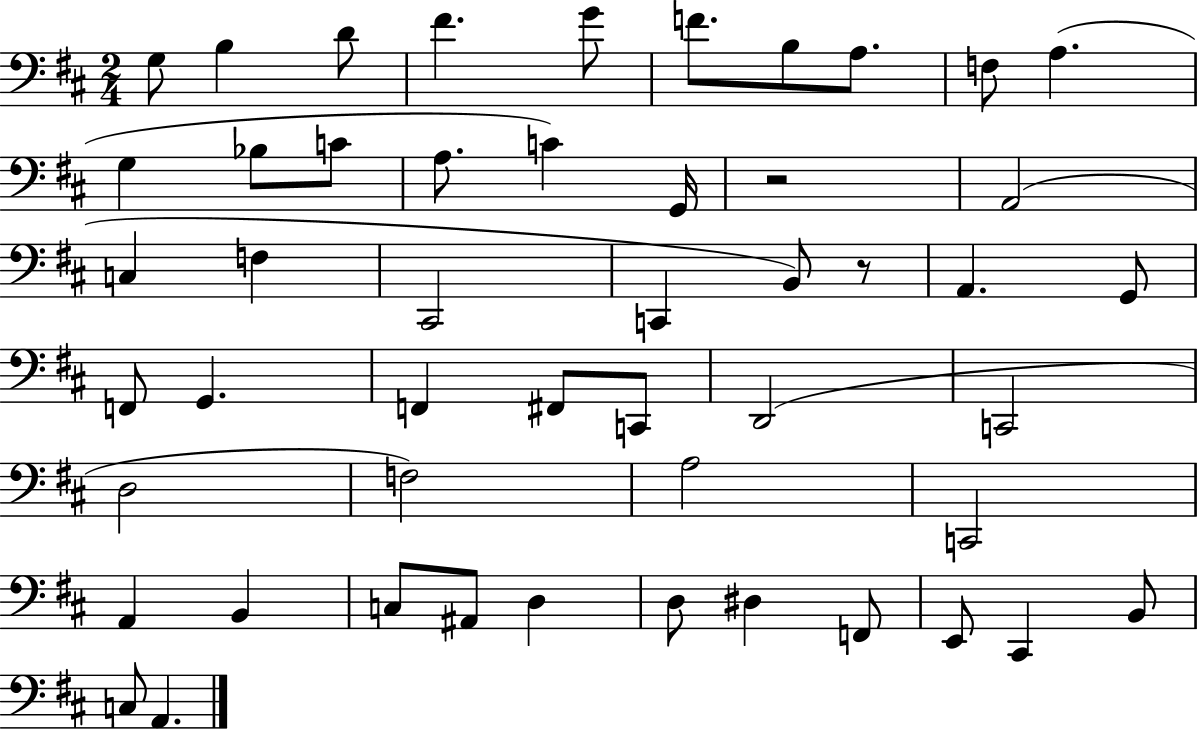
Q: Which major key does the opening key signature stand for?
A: D major